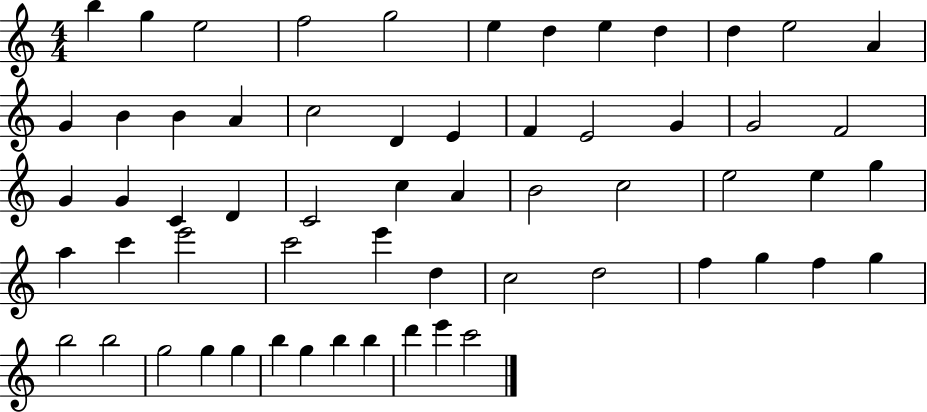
B5/q G5/q E5/h F5/h G5/h E5/q D5/q E5/q D5/q D5/q E5/h A4/q G4/q B4/q B4/q A4/q C5/h D4/q E4/q F4/q E4/h G4/q G4/h F4/h G4/q G4/q C4/q D4/q C4/h C5/q A4/q B4/h C5/h E5/h E5/q G5/q A5/q C6/q E6/h C6/h E6/q D5/q C5/h D5/h F5/q G5/q F5/q G5/q B5/h B5/h G5/h G5/q G5/q B5/q G5/q B5/q B5/q D6/q E6/q C6/h